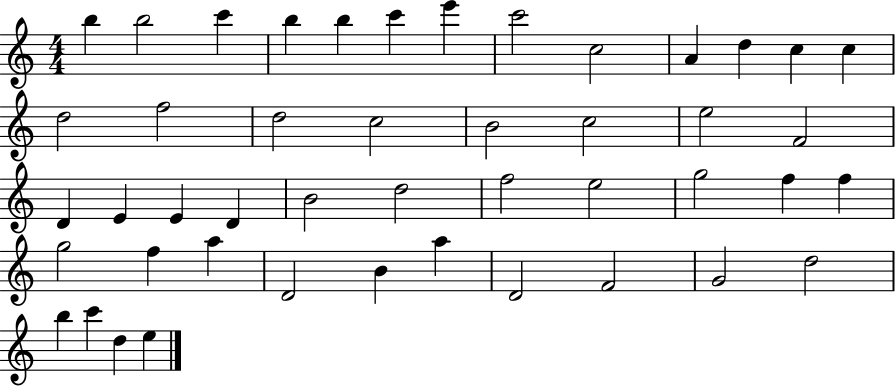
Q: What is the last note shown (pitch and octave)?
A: E5